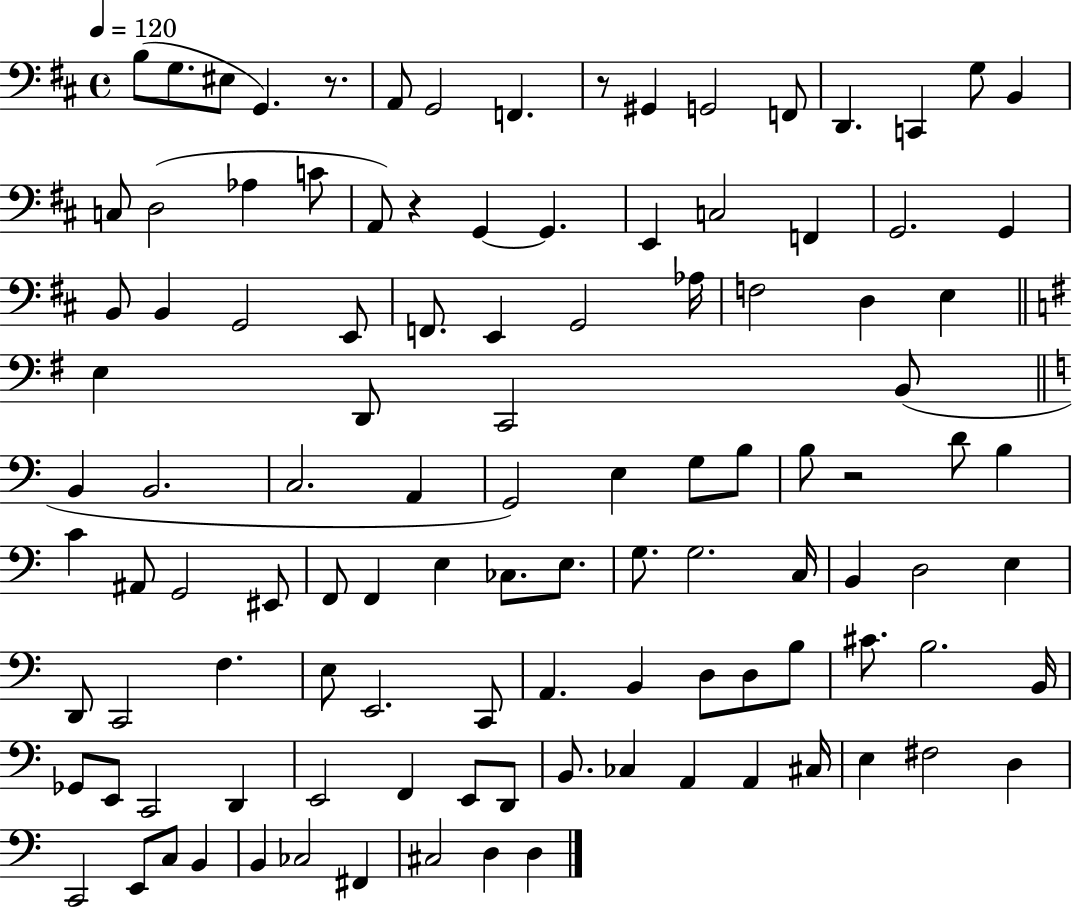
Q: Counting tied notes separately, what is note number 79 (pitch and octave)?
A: C#4